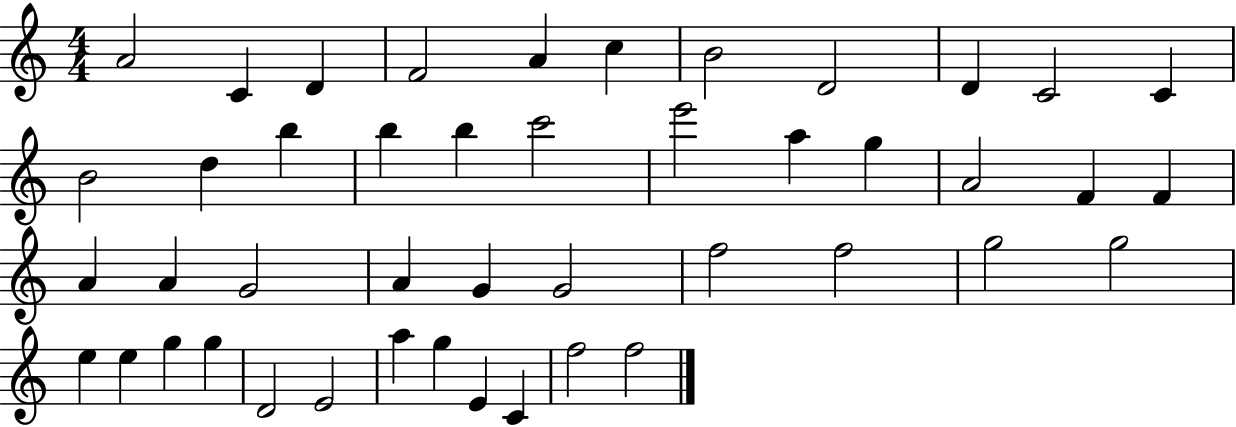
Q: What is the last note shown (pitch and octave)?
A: F5